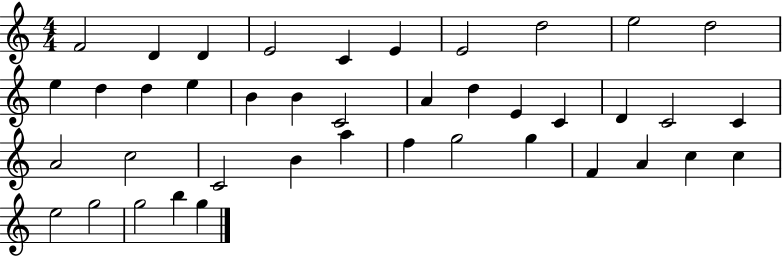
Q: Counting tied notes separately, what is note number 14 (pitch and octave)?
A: E5